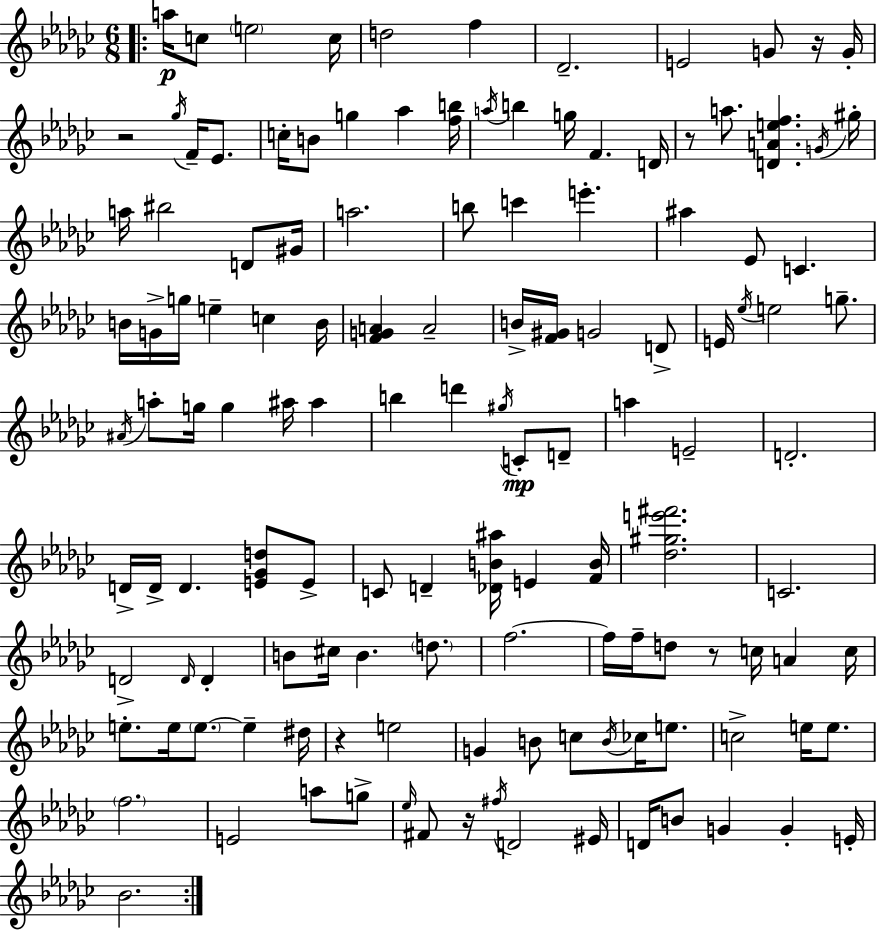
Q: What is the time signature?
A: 6/8